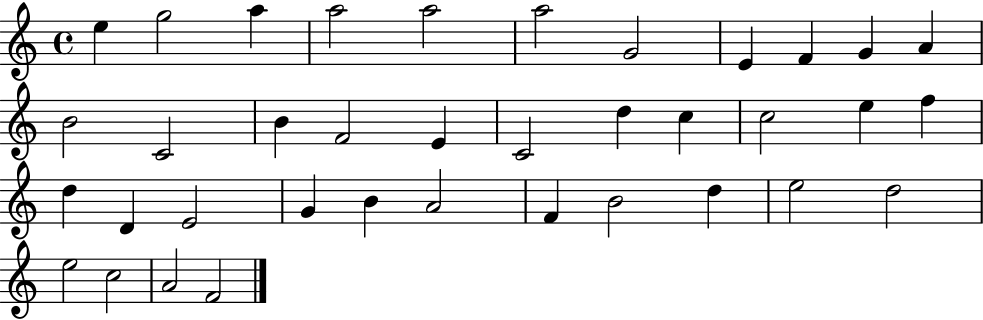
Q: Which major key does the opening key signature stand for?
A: C major